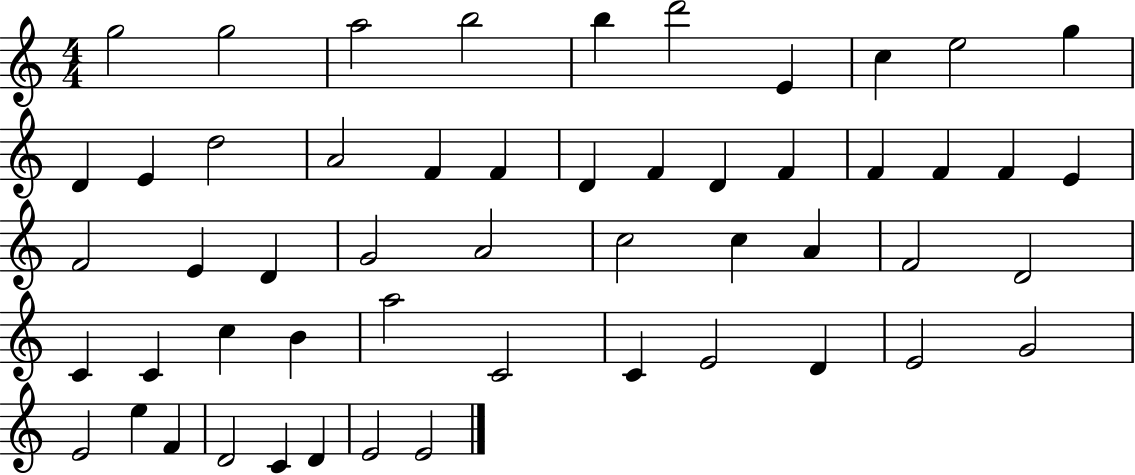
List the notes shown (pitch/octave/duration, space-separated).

G5/h G5/h A5/h B5/h B5/q D6/h E4/q C5/q E5/h G5/q D4/q E4/q D5/h A4/h F4/q F4/q D4/q F4/q D4/q F4/q F4/q F4/q F4/q E4/q F4/h E4/q D4/q G4/h A4/h C5/h C5/q A4/q F4/h D4/h C4/q C4/q C5/q B4/q A5/h C4/h C4/q E4/h D4/q E4/h G4/h E4/h E5/q F4/q D4/h C4/q D4/q E4/h E4/h